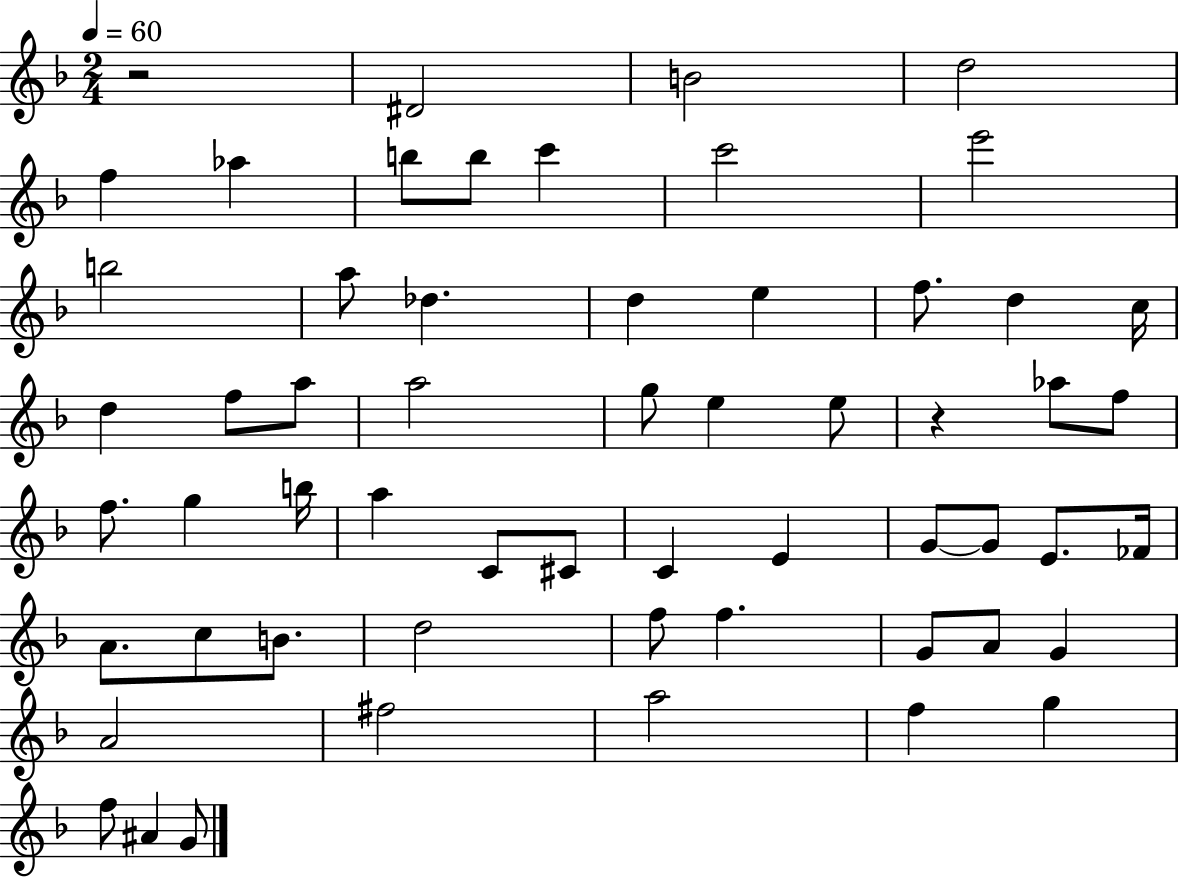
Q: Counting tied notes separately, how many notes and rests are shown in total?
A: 58